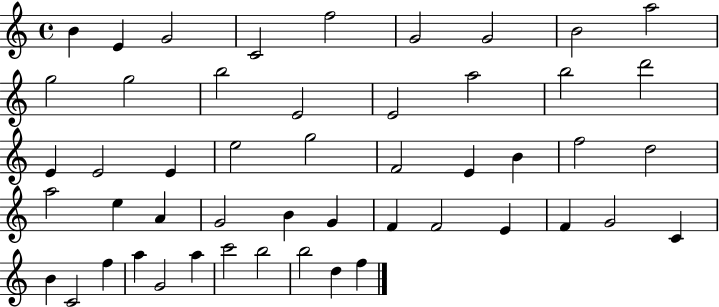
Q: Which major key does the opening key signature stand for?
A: C major